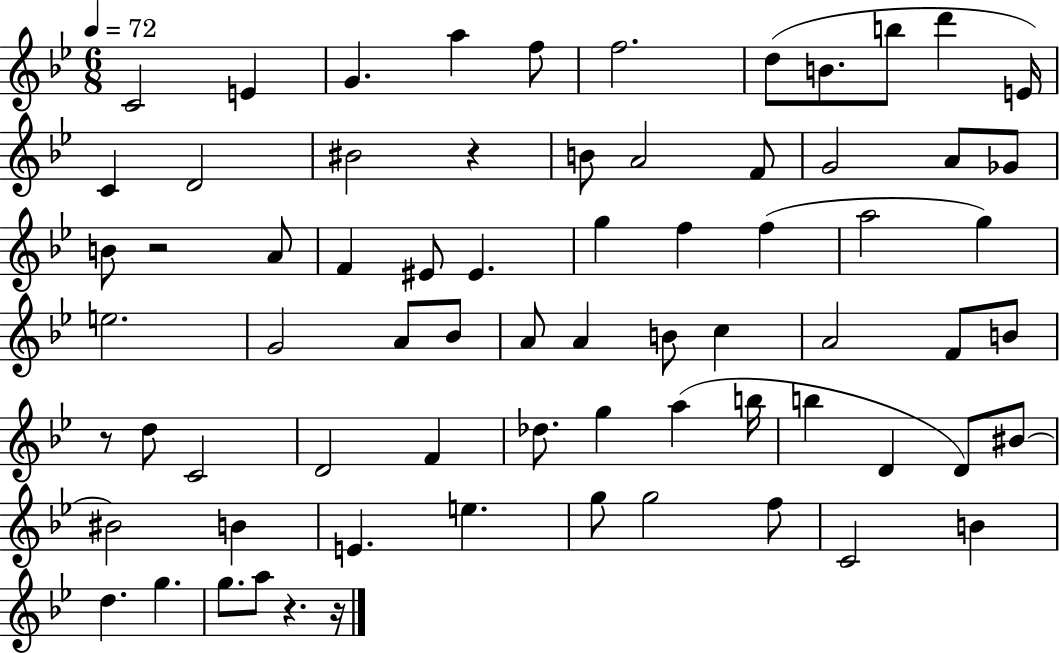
{
  \clef treble
  \numericTimeSignature
  \time 6/8
  \key bes \major
  \tempo 4 = 72
  c'2 e'4 | g'4. a''4 f''8 | f''2. | d''8( b'8. b''8 d'''4 e'16) | \break c'4 d'2 | bis'2 r4 | b'8 a'2 f'8 | g'2 a'8 ges'8 | \break b'8 r2 a'8 | f'4 eis'8 eis'4. | g''4 f''4 f''4( | a''2 g''4) | \break e''2. | g'2 a'8 bes'8 | a'8 a'4 b'8 c''4 | a'2 f'8 b'8 | \break r8 d''8 c'2 | d'2 f'4 | des''8. g''4 a''4( b''16 | b''4 d'4 d'8) bis'8~ | \break bis'2 b'4 | e'4. e''4. | g''8 g''2 f''8 | c'2 b'4 | \break d''4. g''4. | g''8. a''8 r4. r16 | \bar "|."
}